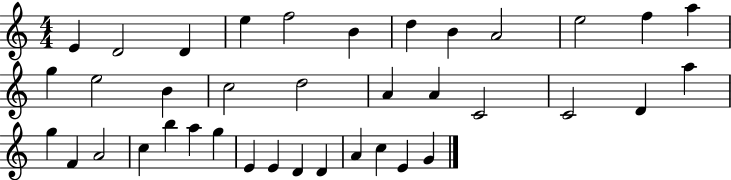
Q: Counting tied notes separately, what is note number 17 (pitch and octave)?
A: D5